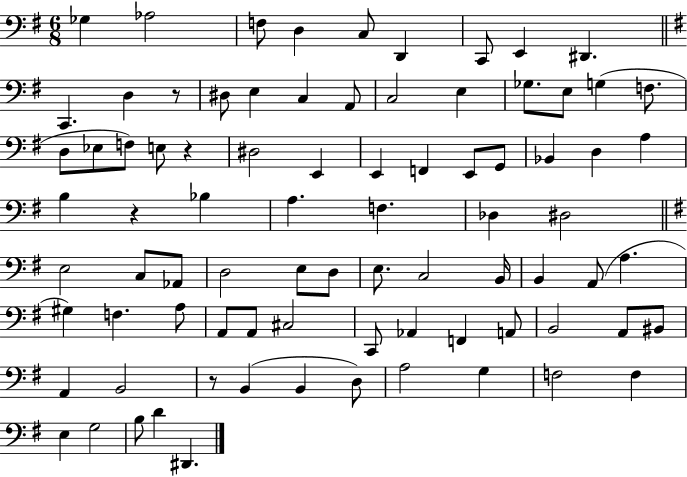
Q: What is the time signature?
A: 6/8